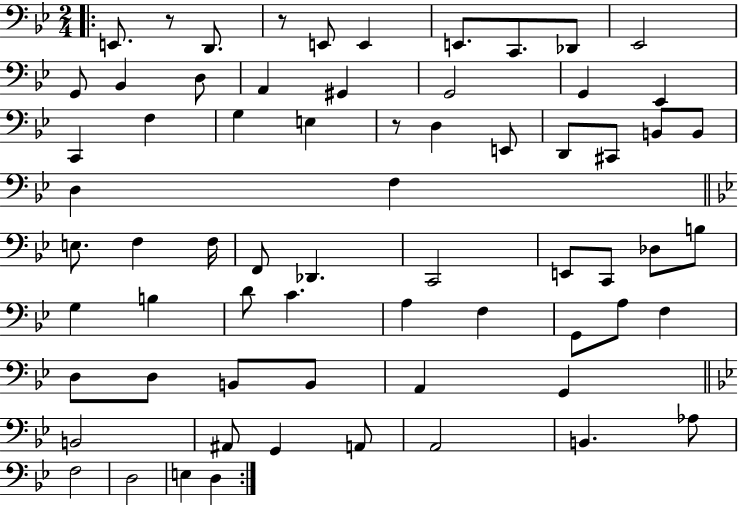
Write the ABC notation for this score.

X:1
T:
M:2/4
L:1/8
K:Bb clef=bass
|: =E,,3/2 z D,,3/2 | z =E,, =E,,2 | =E,,3/2 C,,3/2 _D,, | E,,4 |
G,, B,,2 D, | A,,2 ^G,,2 | G,,4 | G,,2 E,,2 |
C,,2 F,2 | G,2 =E,2 | z D,2 =E,, | D,, ^C,, =B,, =B,, |
D,2 F,2 ||
K:Gm clef=bass
=E,3/2 F,2 F,/2 | F,, _D,,3 | C,,4 | =E,, C,, _D, =B, |
G,2 =B,2 | D C3 | A,2 F,2 | G,, A, F,2 |
D, D, =B,, =B,, | A,,2 G,,2 ||
K:Bb clef=bass
=B,,4 | ^A,, G,,2 =A,, | A,,4 | =B,,3 _A, |
F,4 | D,4 | =E,2 D,2 :|